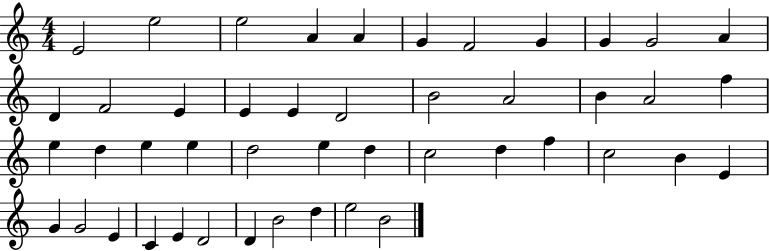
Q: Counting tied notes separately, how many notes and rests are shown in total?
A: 46